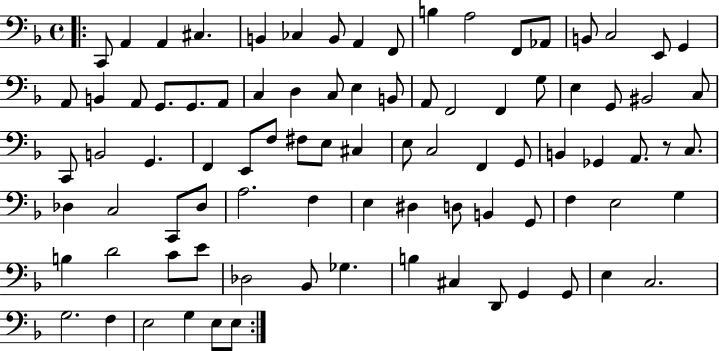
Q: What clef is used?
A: bass